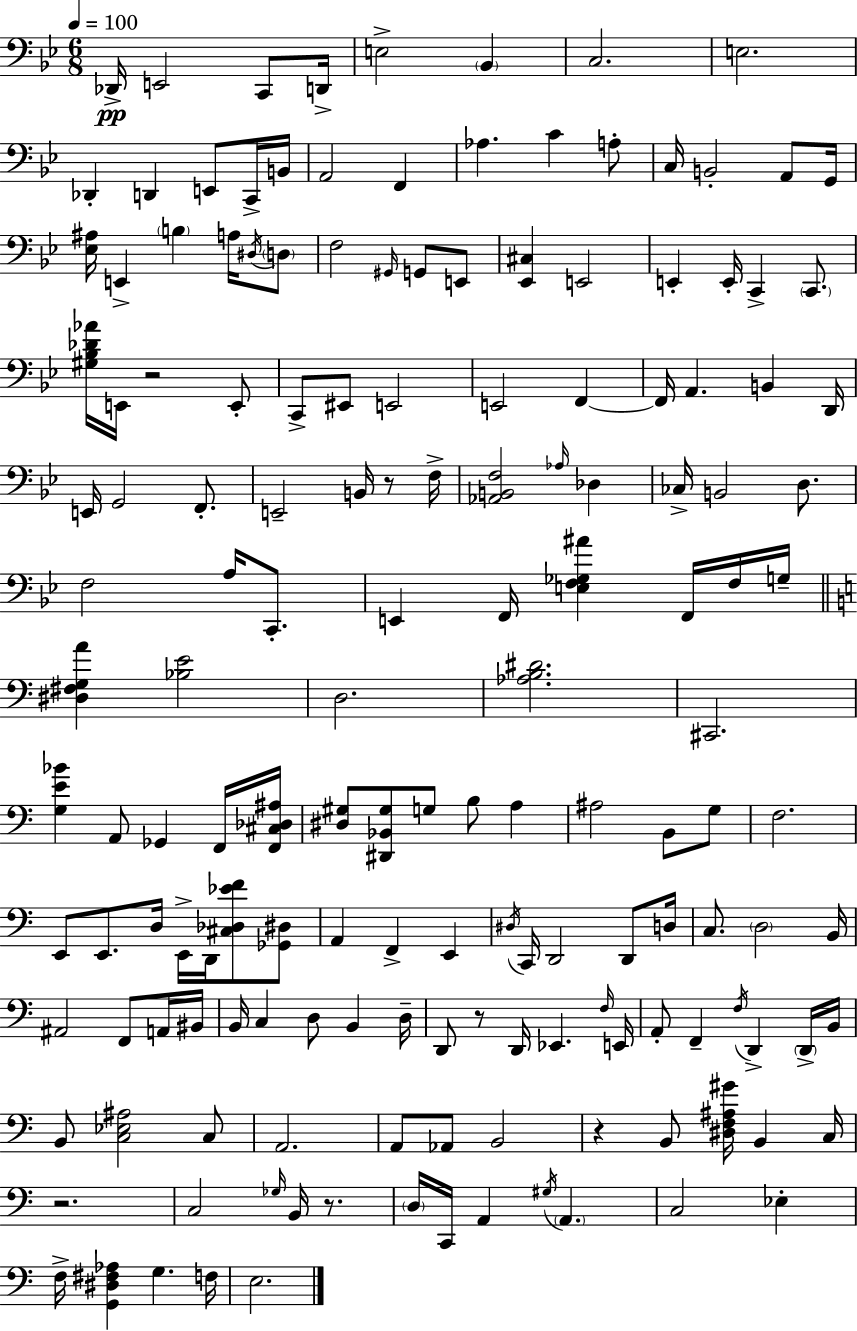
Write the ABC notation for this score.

X:1
T:
M:6/8
L:1/8
Q:1/4=100
K:Bb clef=bass
!pp!!accent!_D,,/2 =E,,4 C,, !accent!=D,,/2 | !accent!=E,4 B,,2 | C,6 | =E,6 |
._D,,2 =D,,2 =E,, !accent!C,,/2 =B,,/2 | A,,4 F,,2 | _A,3 C2 .=A, | C,/2 .=B,,4 A,, G,,/2 |
[E,^A,]/2 !accent!=E,,2 =B,2 =A,/2 {/^D,/2} =D, | F,4 {^G,,/2} =G,, =E,, | [E,,^C,]2 =E,,4 | .=E,,2 .=E,,/2 !accent!C,,2 C,,3/2 |
[^G,B,_D_A]/2 =E,,/2 z4 .=E,, | !accent!C,, ^E,, =E,,4 | =E,,4 F,,2- | F,,/2 A,,3 =B,,2 D,,/2 |
=E,,/2 G,,4 .F,,3/2 | !tenuto!=E,,4 =B,,/2 z !accent!F,/2 | [_A,,=B,,F,]4 {_A,/2} _D,2 | !accent!_C,/2 =B,,4 D,3/2 |
F,4 A,/2 .C,,3/2 | =E,,2 F,,/2 [=E,F,_G,^A]2 F,,/2 F,/2 !tenuto!=G,/2 ||
K:C clef=bass
[^D,^F,G,A]2 [_B,E]4 | D,6 | [_A,B,^D]6 | ^C,,6 |
[G,E_B]2 A,, _G,,2 F,,/2 [F,,^C,_D,^A,]/2 | [^D,^G,] [^D,,_B,,^G,] =G, =B, A,2 | ^A,4 B,, G, | F,6 |
E,, E,,3/2 D,/2 !accent!E,,/2 D,,/2 [^C,_D,_EF] [_G,,^D,] | A,,2 !accent!F,,2 E,,2 | {/^D,/2} C,,/2 =D,,4 =D,, =D,/2 | C,3/2 D,4 B,,/2 |
^A,,4 F,, =A,,/2 ^B,,/2 | B,,/2 C,2 D, B,,2 !tenuto!D,/2 | D,, z D,,/2 _E,,3 {F,/2} =E,,/2 | .A,, !tenuto!F,,2 {/F,/2} !accent!D,,2 !accent!D,,/2 B,,/2 |
B,, [C,_E,^A,]4 C, | A,,6 | A,, _A,, B,,4 | z2 B,, [^D,F,^A,^G]/2 B,,2 C,/2 |
z6 | C,4 {_G,/2} B,,/2 z3/2 | D,/2 C,,/2 A,,2 {/^G,/2} A,,3 | C,4 ._E,2 |
!accent!F,/2 [G,,^D,^F,_A,]2 G,3 =F,/2 | E,6 |]